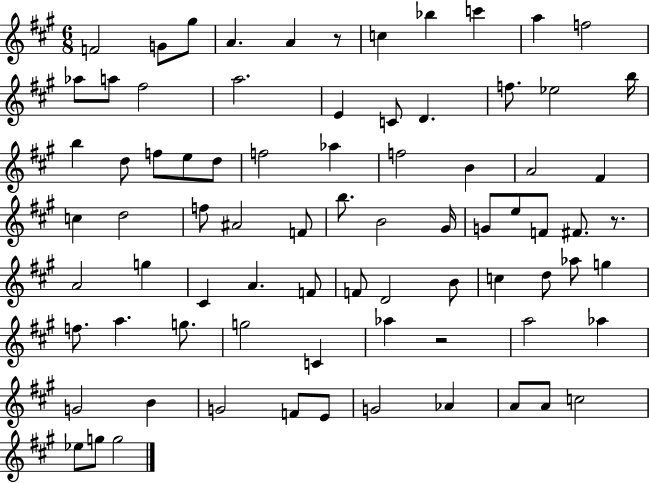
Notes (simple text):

F4/h G4/e G#5/e A4/q. A4/q R/e C5/q Bb5/q C6/q A5/q F5/h Ab5/e A5/e F#5/h A5/h. E4/q C4/e D4/q. F5/e. Eb5/h B5/s B5/q D5/e F5/e E5/e D5/e F5/h Ab5/q F5/h B4/q A4/h F#4/q C5/q D5/h F5/e A#4/h F4/e B5/e. B4/h G#4/s G4/e E5/e F4/e F#4/e. R/e. A4/h G5/q C#4/q A4/q. F4/e F4/e D4/h B4/e C5/q D5/e Ab5/e G5/q F5/e. A5/q. G5/e. G5/h C4/q Ab5/q R/h A5/h Ab5/q G4/h B4/q G4/h F4/e E4/e G4/h Ab4/q A4/e A4/e C5/h Eb5/e G5/e G5/h